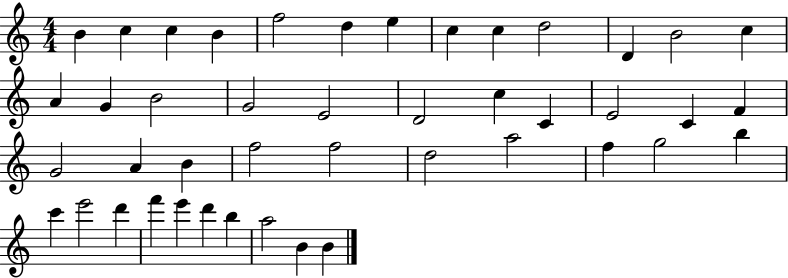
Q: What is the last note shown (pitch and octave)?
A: B4